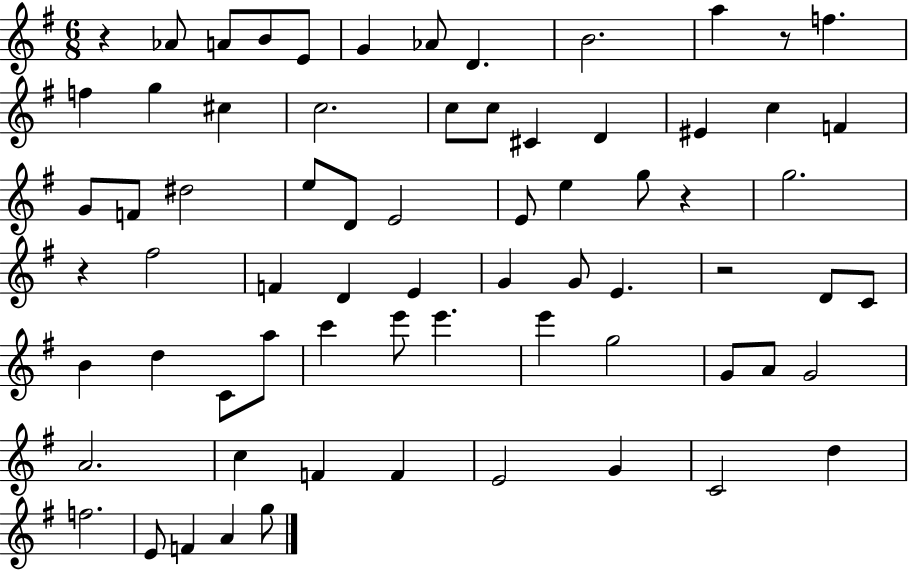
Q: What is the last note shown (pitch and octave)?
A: G5